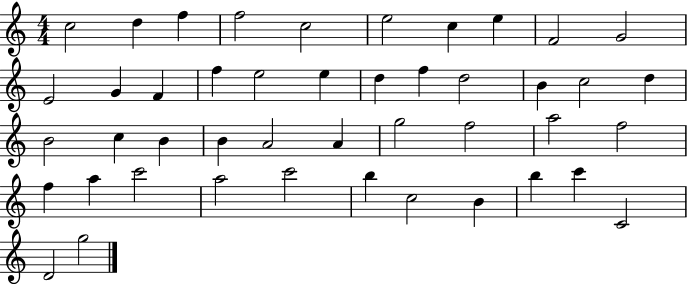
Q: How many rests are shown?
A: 0